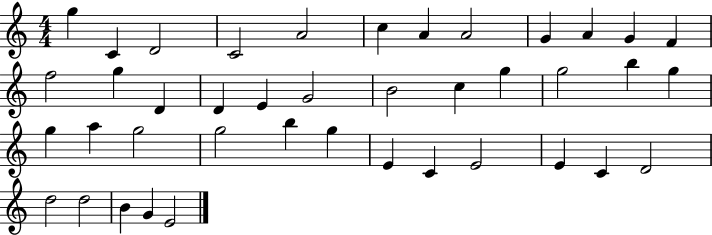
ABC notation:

X:1
T:
M:4/4
L:1/8
K:C
g2 C2 D4 | C4 A4 | c2 A2 A4 | G2 A2 G2 F2 |
f4 g2 D2 | D2 E2 G4 | B4 c2 g2 | g4 b2 g2 |
g2 a2 g4 | g4 b2 g2 | E2 C2 E4 | E2 C2 D4 |
d4 d4 | B2 G2 E4 |]